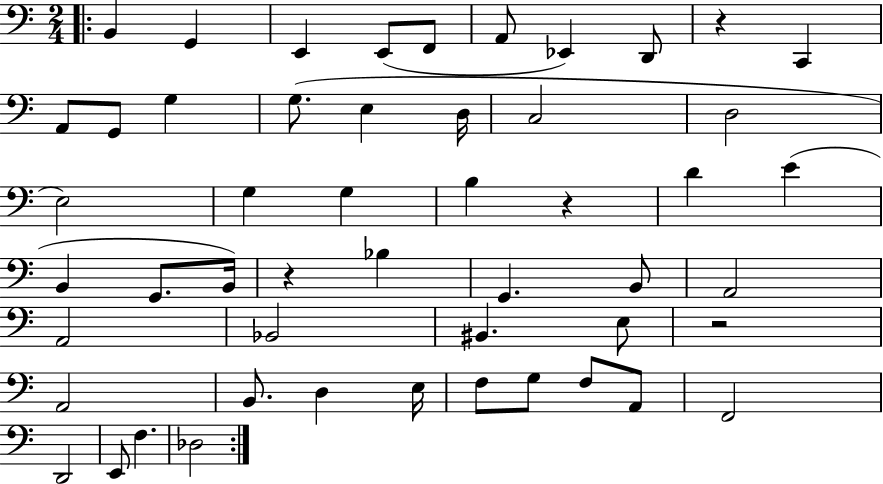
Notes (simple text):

B2/q G2/q E2/q E2/e F2/e A2/e Eb2/q D2/e R/q C2/q A2/e G2/e G3/q G3/e. E3/q D3/s C3/h D3/h E3/h G3/q G3/q B3/q R/q D4/q E4/q B2/q G2/e. B2/s R/q Bb3/q G2/q. B2/e A2/h A2/h Bb2/h B#2/q. E3/e R/h A2/h B2/e. D3/q E3/s F3/e G3/e F3/e A2/e F2/h D2/h E2/e F3/q. Db3/h